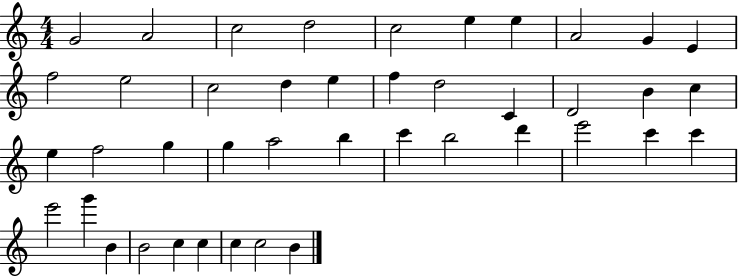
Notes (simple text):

G4/h A4/h C5/h D5/h C5/h E5/q E5/q A4/h G4/q E4/q F5/h E5/h C5/h D5/q E5/q F5/q D5/h C4/q D4/h B4/q C5/q E5/q F5/h G5/q G5/q A5/h B5/q C6/q B5/h D6/q E6/h C6/q C6/q E6/h G6/q B4/q B4/h C5/q C5/q C5/q C5/h B4/q